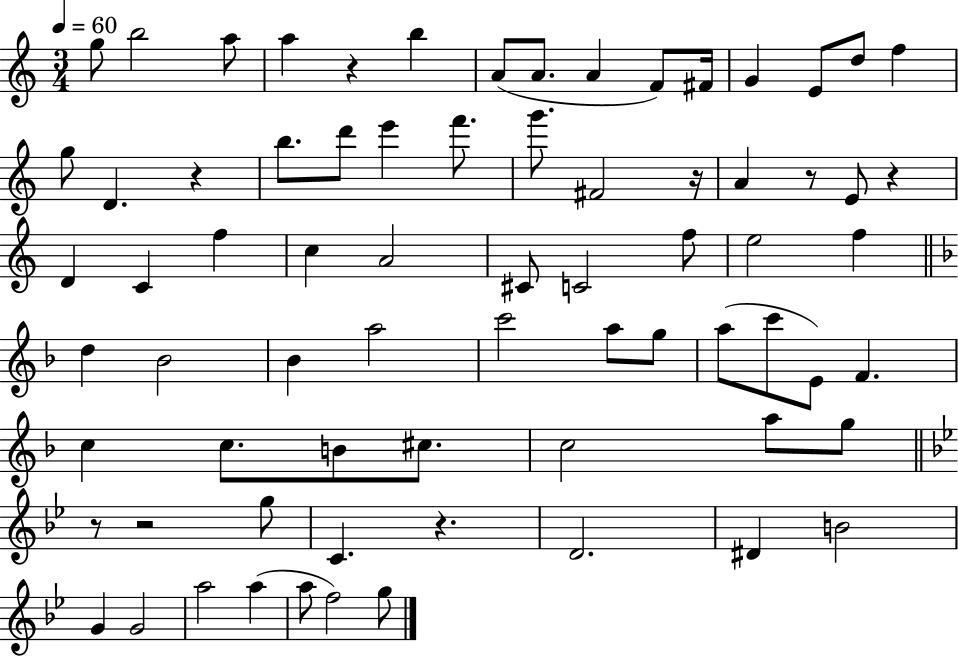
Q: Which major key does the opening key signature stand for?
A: C major